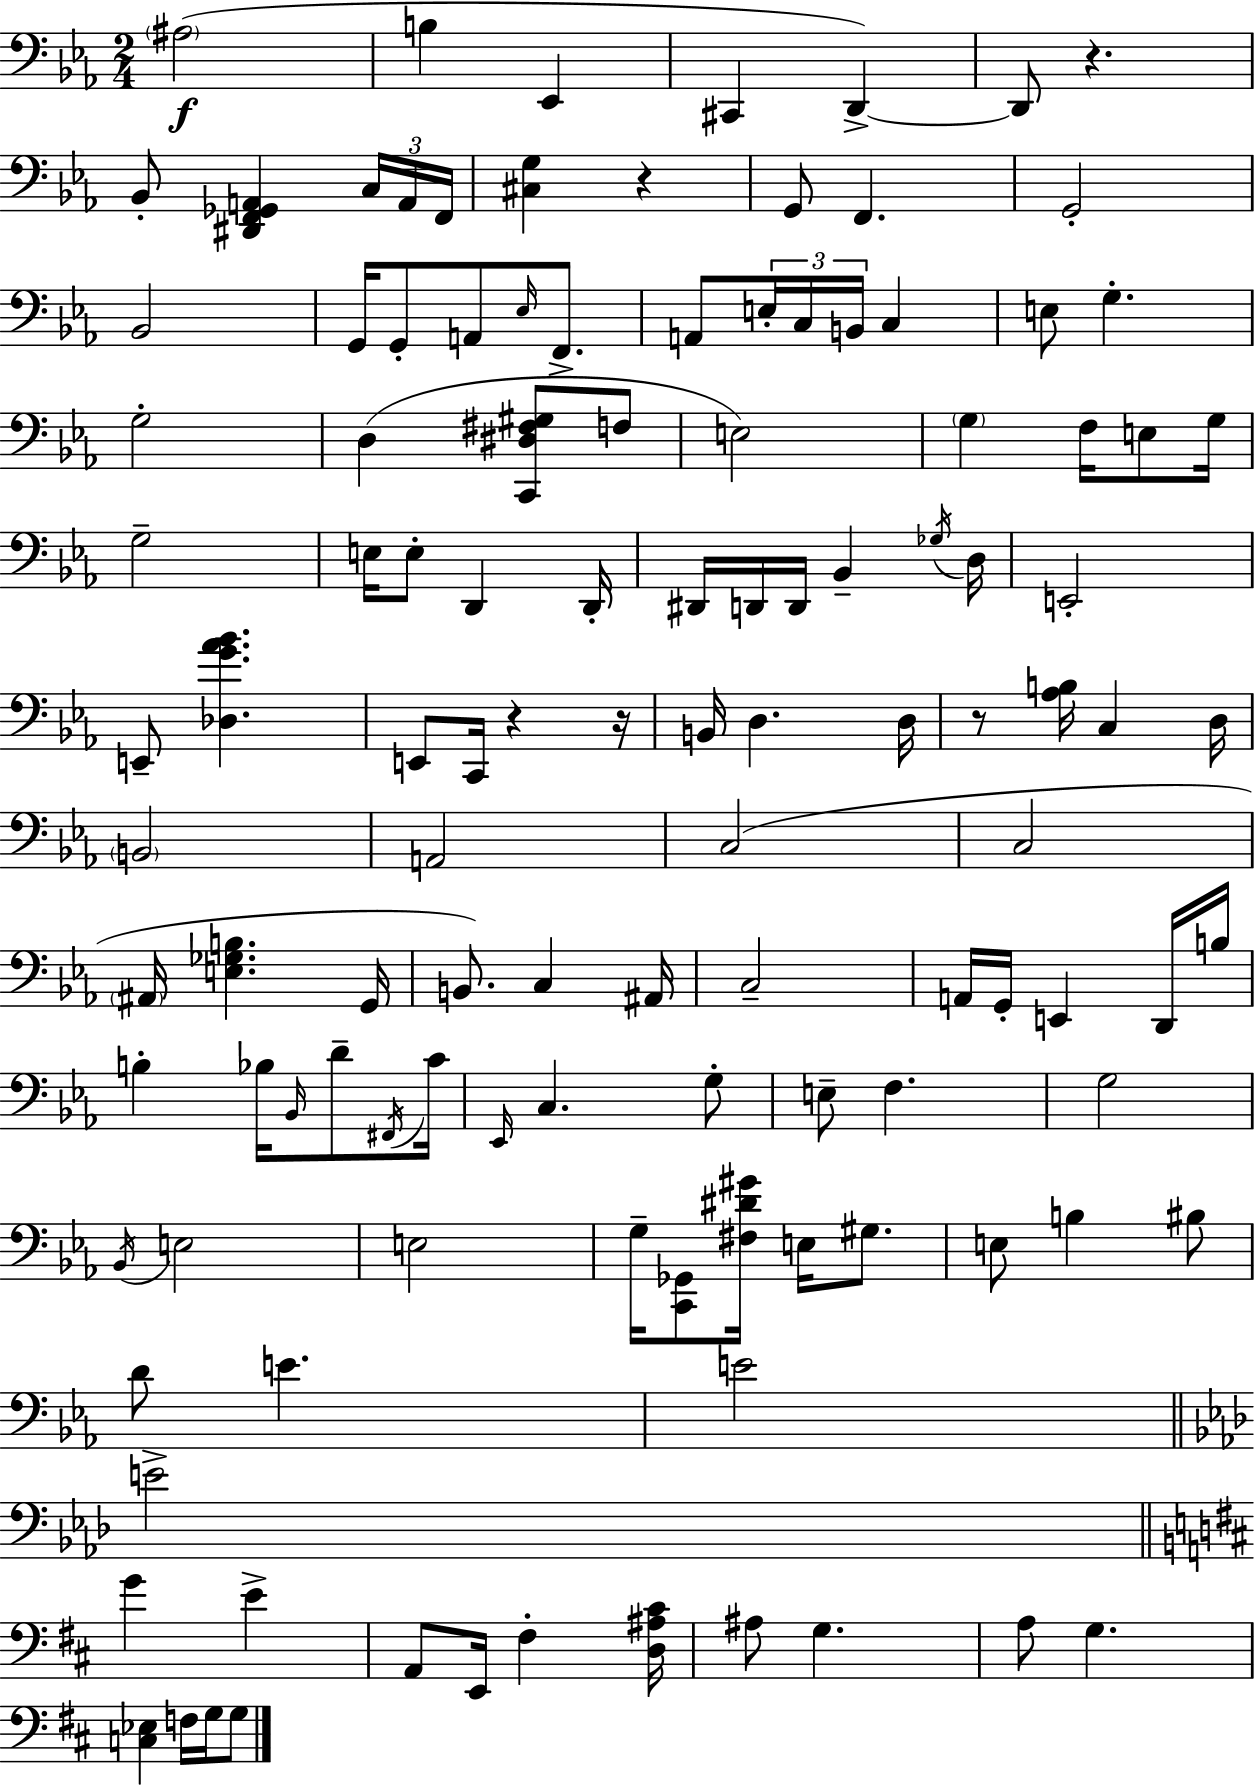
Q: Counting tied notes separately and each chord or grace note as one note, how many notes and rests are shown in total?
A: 121